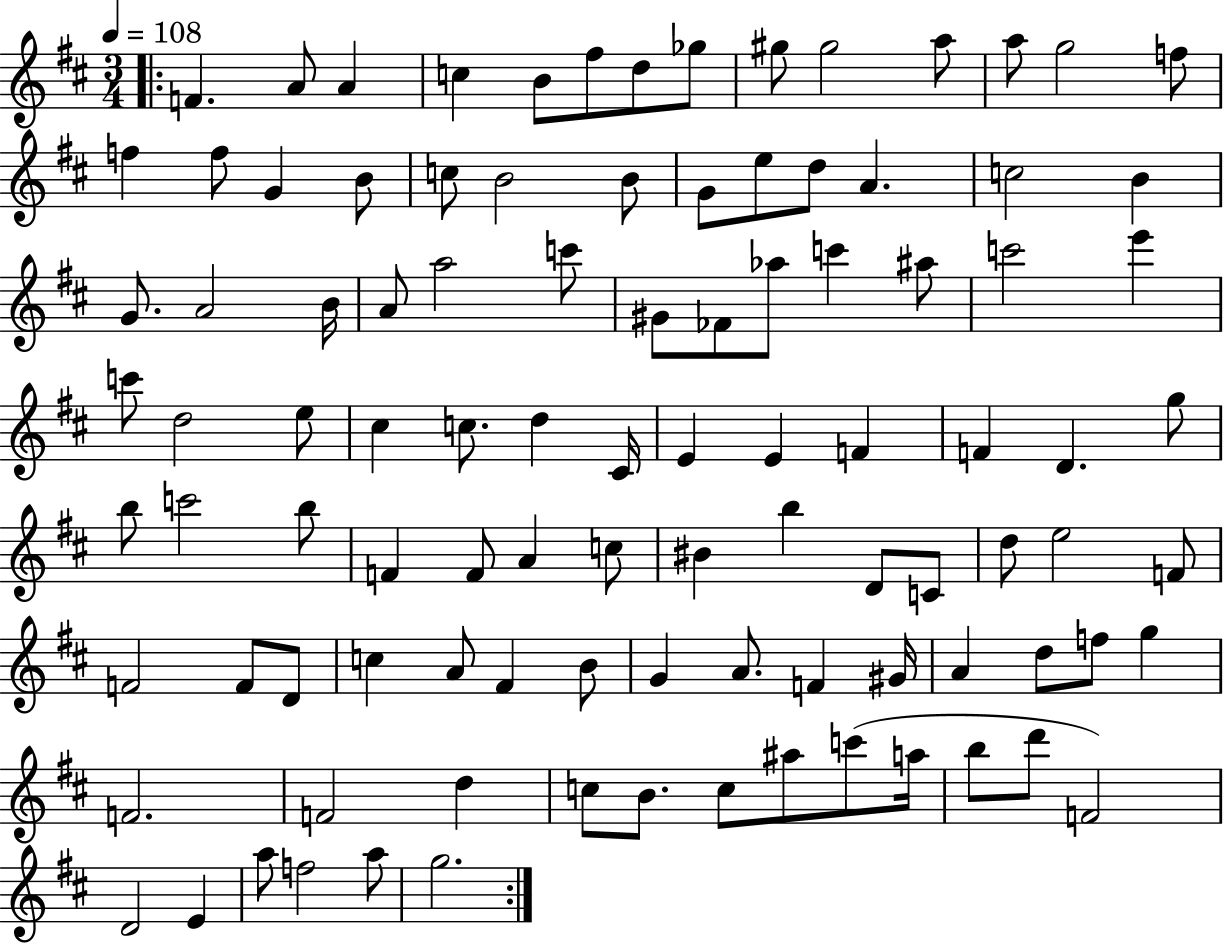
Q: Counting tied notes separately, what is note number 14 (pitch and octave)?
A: F5